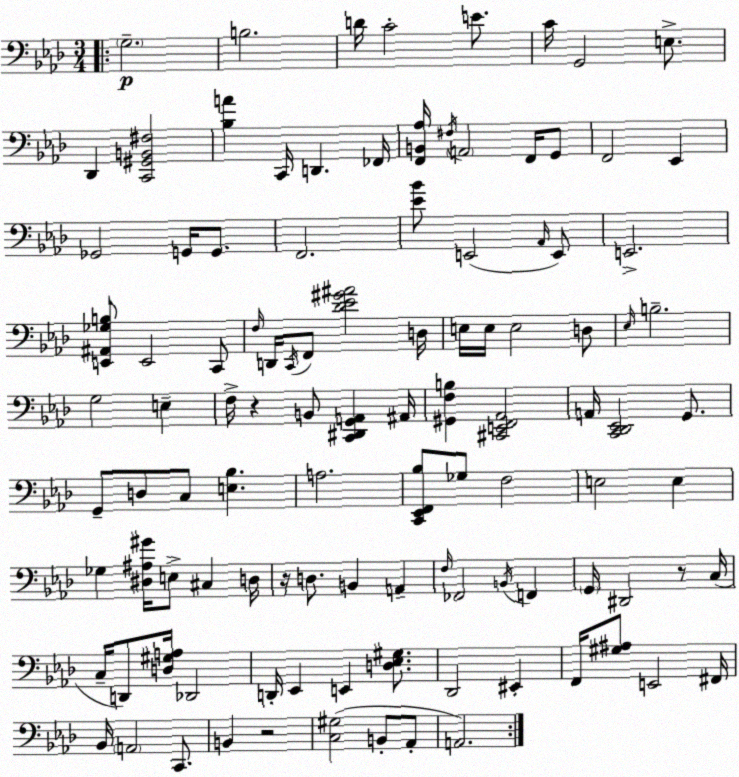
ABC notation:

X:1
T:
M:3/4
L:1/8
K:Ab clef=bass
|: !p!!tenuto!G,6 | =B,6 | =D/2 .C4 =E3/2 | C/2 G,,4 !accent!=E,3/2 |
D,,2 [C,,^G,,=B,,^F,]4 | [B,=A]2 C,,/2 =D,,3 _F,,/2 | [F,,=B,,A,]/2 {/^F,/2} =A,,4 =F,,/2 G,, | F,,4 E,,2 |
_G,,4 =G,,/2 =G,,3/2 | F,,6 | [EB] (=E,,4 {A,,/2} =E,,) | !accent!=E,,6 |
[=E,,^A,,_G,=B,] =E,,4 C,, | {F,/2} =D,,/2 {/C,,/2} F,, [_DE^G^A]4 =D,/2 | =E,/2 =E,/2 =E,4 =D, | {E,/2} !tenuto!=B,6 |
G,4 !tenuto!=E,2 | !accent!F,/2 z2 =B,, [C,,^D,,G,,=A,,]2 ^A,,/2 | [^G,,F,=B,]2 [^C,,=E,,F,,A,,]4 | =A,,/2 [C,,D,,E,,]4 G,,3/2 |
!tenuto!G,, =D, C, [=E,B,]3 | =A,6 | [C,,E,,F,,B,] _G, F,4 | =E,4 =E,2 |
_G,2 [^D,^A,^G]/2 !accent!=E, ^C,2 =D,/2 | z/2 =D,3/2 =B,,2 !tenuto!=A,,2 | {F,/2} _F,,4 {/=B,,/2} =F,,2 | G,,/2 ^D,,4 z (C,/2 |
!tenuto!C,/2 =D,,) [=D,^G,=A,]/2 _D,,4 | .=D,,/2 E,,2 =E,,2 [=D,_E,^G,]3/2 | D,,4 .^E,,2 | F,,/2 [^G,^A,] =E,,4 ^F,,/2 |
B,,/2 =A,,4 C,,3/2 | =B,,2 z4 | ([C,^G,]4 .=B,, .A,, | =A,,6) :|